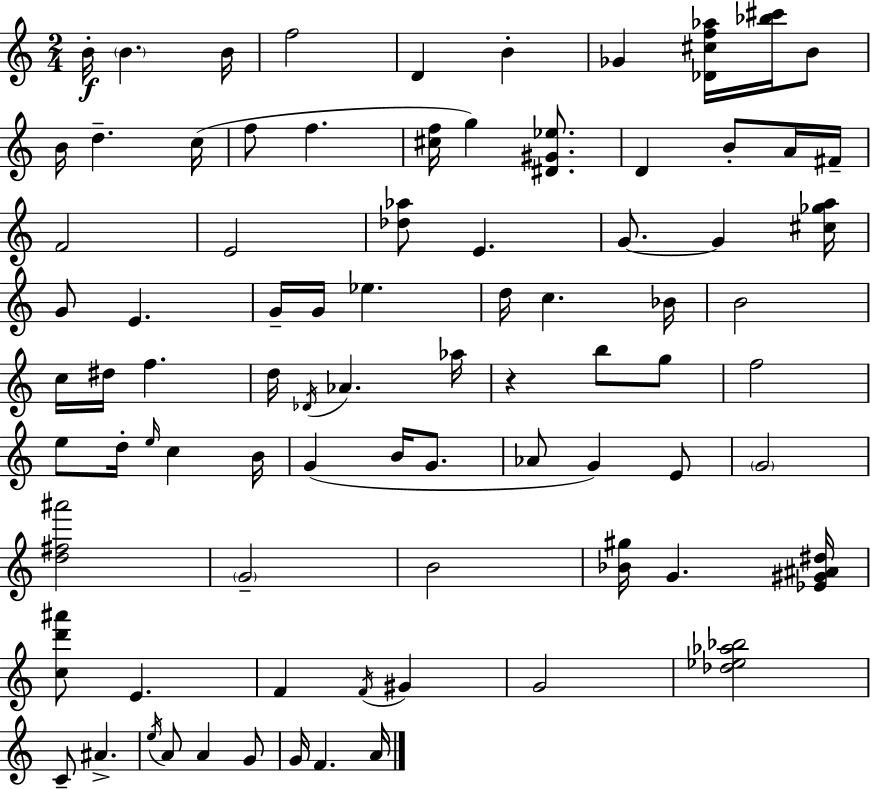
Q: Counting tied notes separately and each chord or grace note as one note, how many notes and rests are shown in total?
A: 83